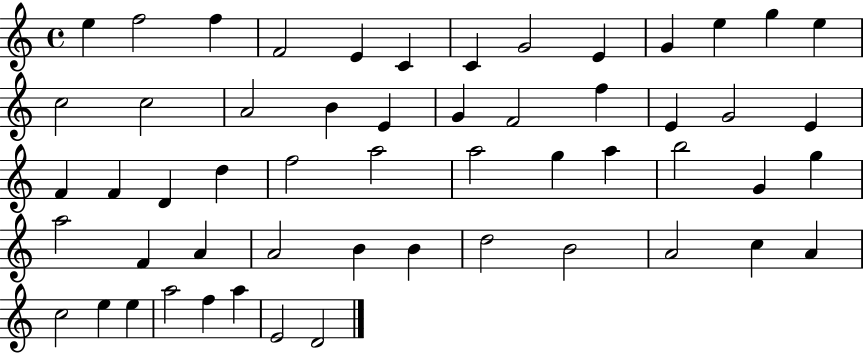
{
  \clef treble
  \time 4/4
  \defaultTimeSignature
  \key c \major
  e''4 f''2 f''4 | f'2 e'4 c'4 | c'4 g'2 e'4 | g'4 e''4 g''4 e''4 | \break c''2 c''2 | a'2 b'4 e'4 | g'4 f'2 f''4 | e'4 g'2 e'4 | \break f'4 f'4 d'4 d''4 | f''2 a''2 | a''2 g''4 a''4 | b''2 g'4 g''4 | \break a''2 f'4 a'4 | a'2 b'4 b'4 | d''2 b'2 | a'2 c''4 a'4 | \break c''2 e''4 e''4 | a''2 f''4 a''4 | e'2 d'2 | \bar "|."
}